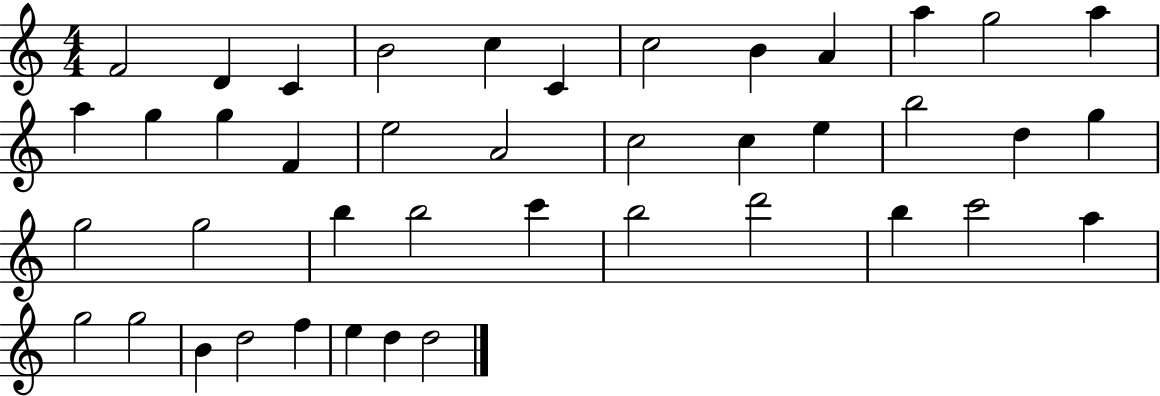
X:1
T:
M:4/4
L:1/8
K:C
F4 D2 C2 | B4 c2 C2 | c4 B2 A2 | a2 g4 a2 |
a2 g2 g2 F2 | e4 A4 | c4 c2 e2 | b4 d2 g2 |
g4 g4 | b2 b4 c'2 | b4 d'4 | b2 c'4 a2 |
g4 g4 | B2 d4 f2 | e2 d2 d4 |]